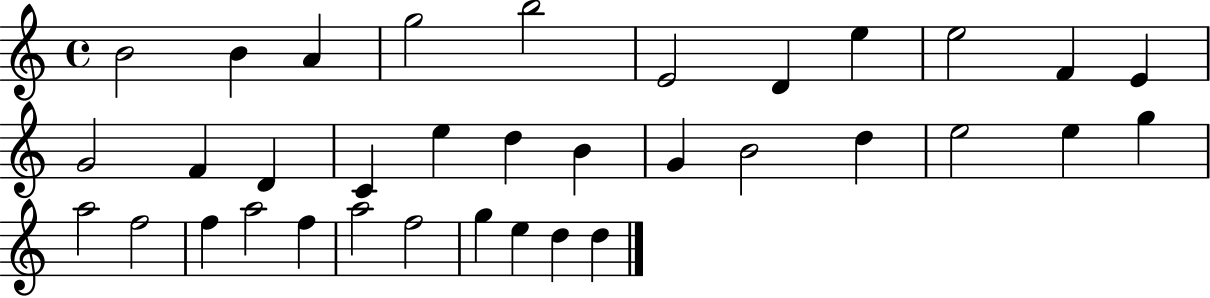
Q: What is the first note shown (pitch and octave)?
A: B4